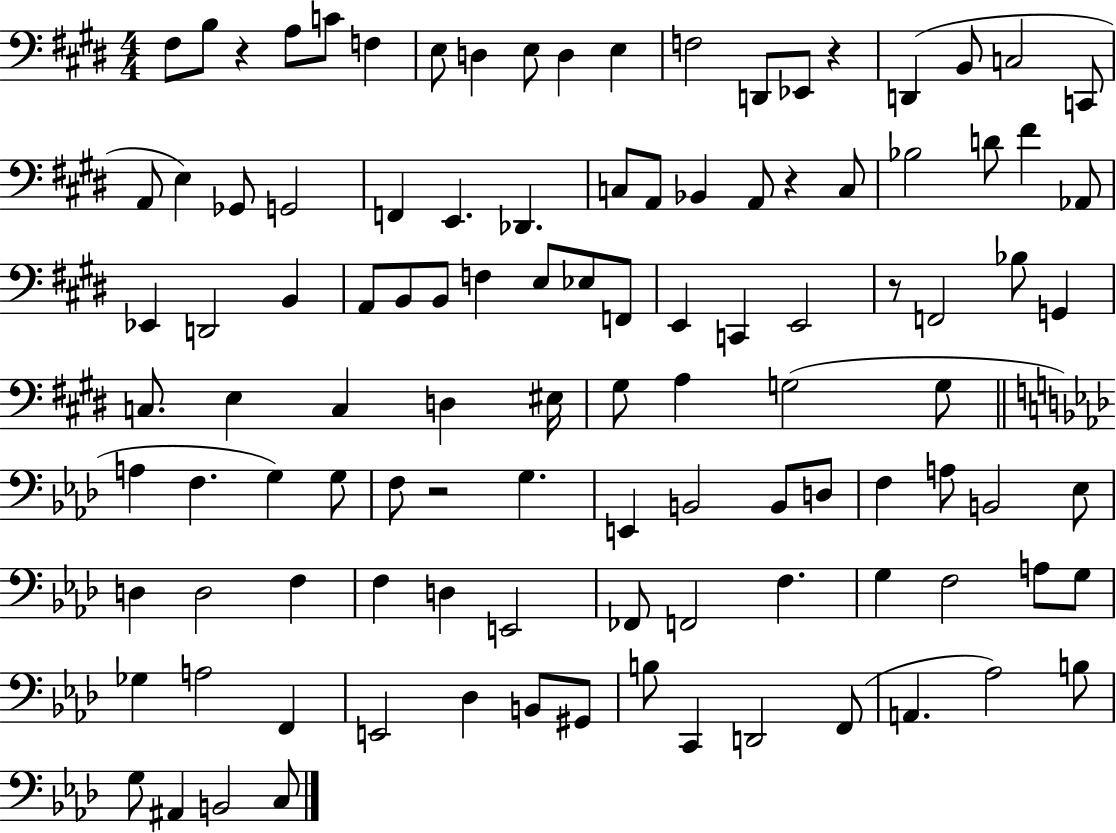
X:1
T:
M:4/4
L:1/8
K:E clef=bass
F, B, z2 A, =C =F,2 | E, =D,2 E, =D,2 E,2 | =F,4 =D,, _E,, z2 | (=D,,2 B,, =C,4 =C,, |
A,, E,2) _G,, =G,,4 | =F,,2 E,,3 _D,,3 | =C, A,, _B,,2 A,, z2 =C, | _B,4 =D F2 _A,, |
_E,,2 =D,,4 B,,2 | A,, B,, B,, =F,2 E, _E, =F,, | E,,2 =C,,2 E,,4 | z =F,,4 _B, =G,,2 |
=C,3/2 E,2 =C,2 =D,2 ^E,/2 | G, A,2 (=G,4 =G, ||
K:Ab clef=bass
=A,2 F,3 G,2) G, | F, z4 G,3 | =E,,2 =B,,4 =B,, =D, | F,2 =A, =B,,4 E, |
=D,2 =D,4 F,2 | F,2 =D,2 =E,,4 | _F,, =F,,4 =F,3 | G,2 F,4 =A, G, |
_G,2 =A,4 F,,2 | =E,,4 D,2 =B,, ^G,, | =B, C,,2 =D,,4 (F,, | =A,,3 _A,4) =B, |
G, ^A,,2 =B,,4 C, |]